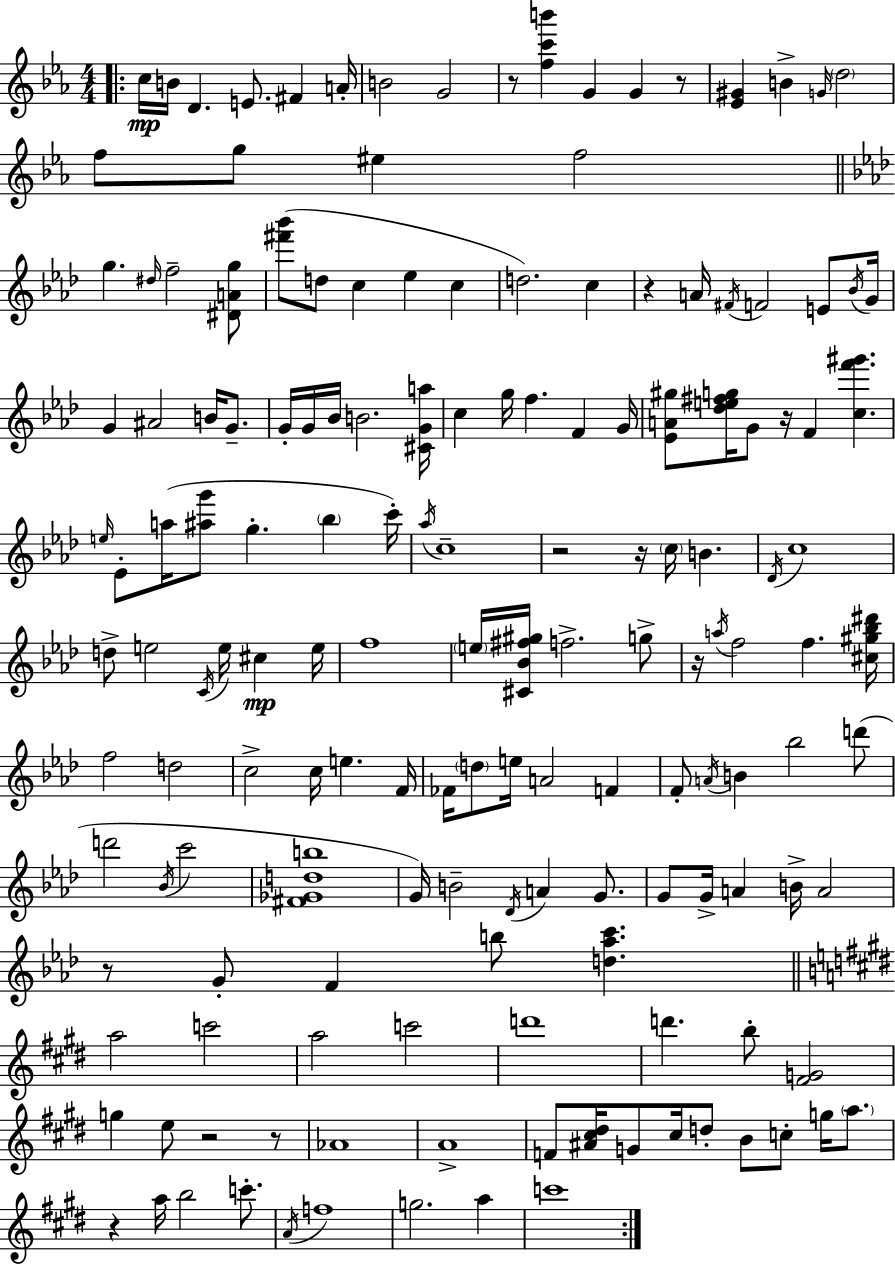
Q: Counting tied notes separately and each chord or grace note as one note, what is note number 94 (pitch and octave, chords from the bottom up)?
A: F4